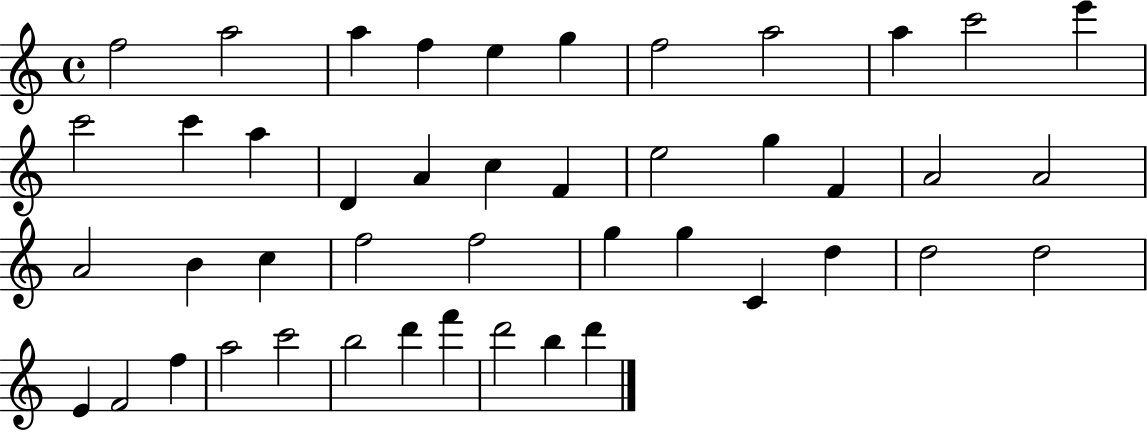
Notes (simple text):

F5/h A5/h A5/q F5/q E5/q G5/q F5/h A5/h A5/q C6/h E6/q C6/h C6/q A5/q D4/q A4/q C5/q F4/q E5/h G5/q F4/q A4/h A4/h A4/h B4/q C5/q F5/h F5/h G5/q G5/q C4/q D5/q D5/h D5/h E4/q F4/h F5/q A5/h C6/h B5/h D6/q F6/q D6/h B5/q D6/q